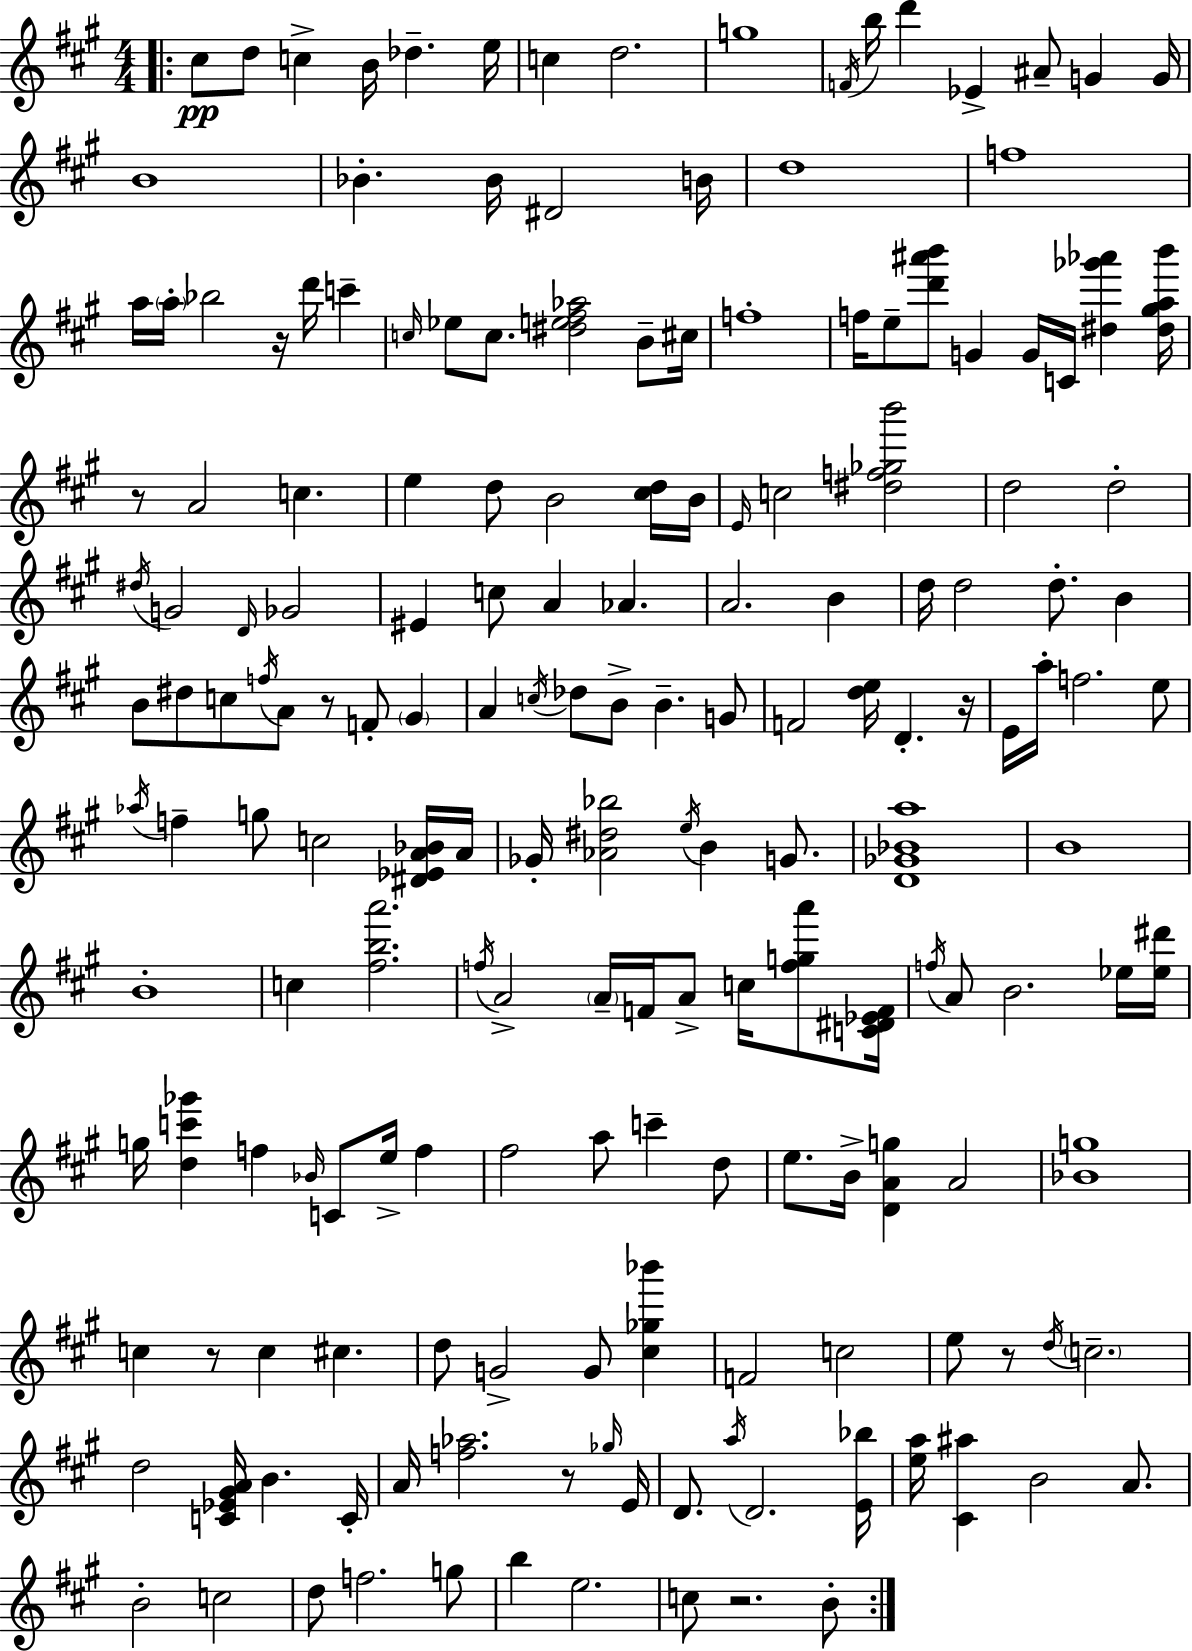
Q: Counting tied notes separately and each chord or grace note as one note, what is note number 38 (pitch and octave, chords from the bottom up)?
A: [D6,A#6,B6]